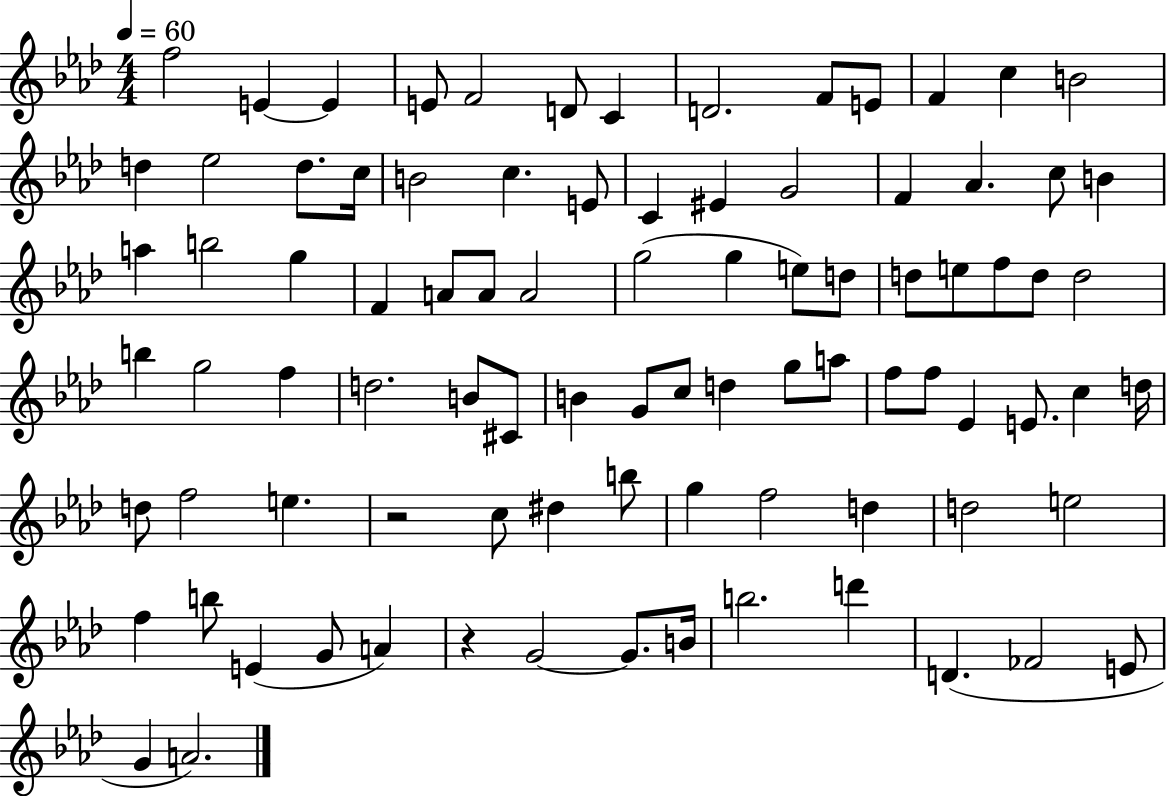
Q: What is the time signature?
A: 4/4